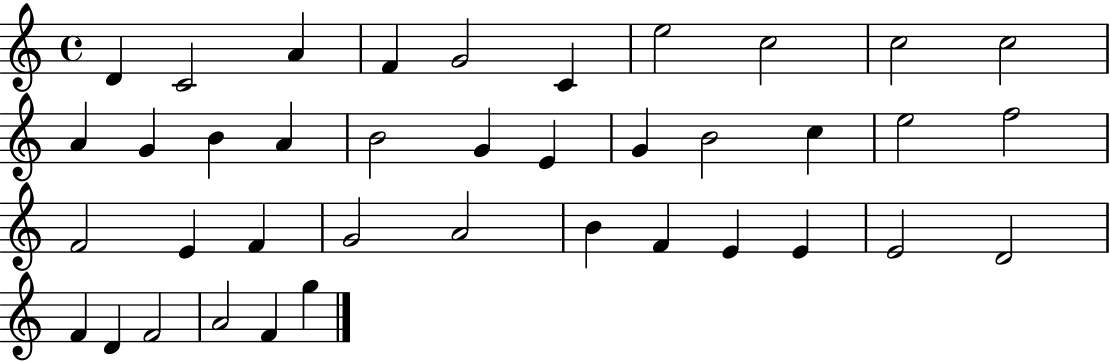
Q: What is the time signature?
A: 4/4